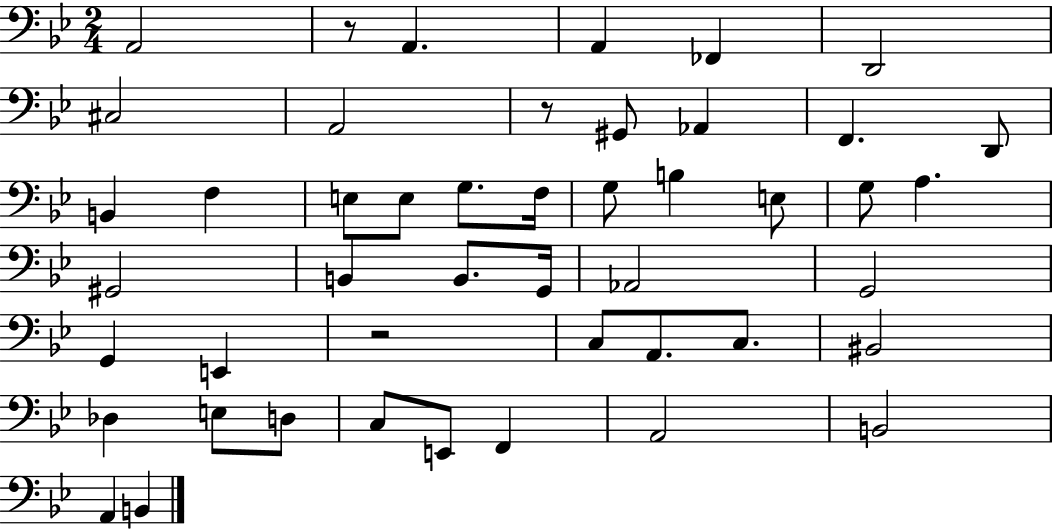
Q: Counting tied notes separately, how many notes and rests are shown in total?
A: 47